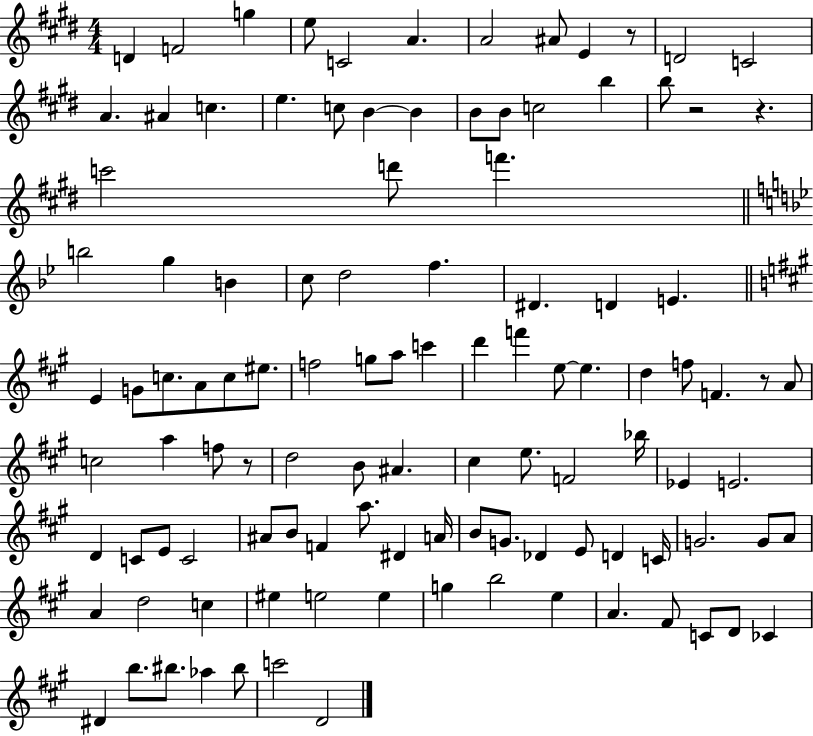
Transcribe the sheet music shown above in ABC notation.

X:1
T:
M:4/4
L:1/8
K:E
=D2 =F4 =g2 | e =C4 A3 | A4 ^A E2 z | =D4 =C4 |
A3 ^A2 =c3 | e3 =c B2- B2 | B B =c4 b2 | b z4 z3 |
=c'4 =d' =f'3 ||
K:Bb
=b4 g2 =B2 | c d4 f3 | ^D3 =D2 =E3 ||
K:A
E2 =G =c3/2 A =c ^e3/2 | =f4 =g a =c'2 | d'2 =f'2 e- e3 | d2 =f =F3 z A |
=c4 a2 =f z | d4 B ^A3 | c2 e3/2 =F4 _b/2 | _E2 =E6 |
D2 =C E =C4 | ^A B =F2 =a3/2 ^D2 =A/2 | B =G3/2 _D2 E =D2 =C/2 | =G6 =G A |
A2 d4 =c2 | ^e2 =e4 =e2 | =g2 b4 e2 | A3 F =C D _C2 |
^D2 b3/2 ^b3/2 _a2 ^b | =c'4 D4 |]